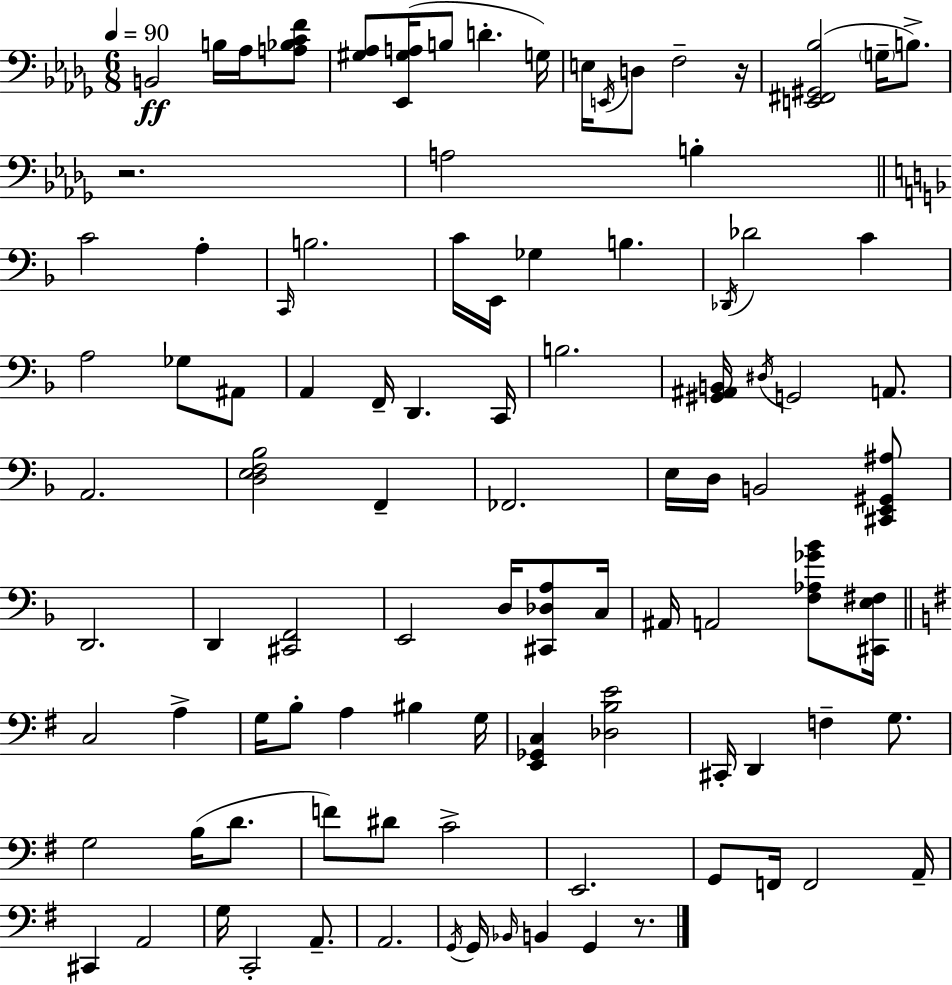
{
  \clef bass
  \numericTimeSignature
  \time 6/8
  \key bes \minor
  \tempo 4 = 90
  b,2\ff b16 aes16 <a bes c' f'>8 | <gis aes>8 <ees, gis a>16( b8 d'4.-. g16) | e16 \acciaccatura { e,16 } d8 f2-- r16 | <e, fis, gis, bes>2( \parenthesize g16-- b8.->) | \break r2. | a2 b4-. | \bar "||" \break \key f \major c'2 a4-. | \grace { c,16 } b2. | c'16 e,16 ges4 b4. | \acciaccatura { des,16 } des'2 c'4 | \break a2 ges8 ais,8 | a,4 f,16-- d,4. c,16 | b2. | <gis, ais, b,>16 \acciaccatura { dis16 } g,2 a,8. | \break a,2. | <d e f bes>2 f,4-- | fes,2. | e16 d16 b,2 <cis, e, gis, ais>8 | \break d,2. | d,4 <cis, f,>2 | e,2 d16 <cis, des a>8 c16 | ais,16 a,2 <f aes ges' bes'>8 <cis, e fis>16 | \break \bar "||" \break \key e \minor c2 a4-> | g16 b8-. a4 bis4 g16 | <e, ges, c>4 <des b e'>2 | cis,16-. d,4 f4-- g8. | \break g2 b16( d'8. | f'8) dis'8 c'2-> | e,2. | g,8 f,16 f,2 a,16-- | \break cis,4 a,2 | g16 c,2-. a,8.-- | a,2. | \acciaccatura { g,16 } g,16 \grace { bes,16 } b,4 g,4 r8. | \break \bar "|."
}